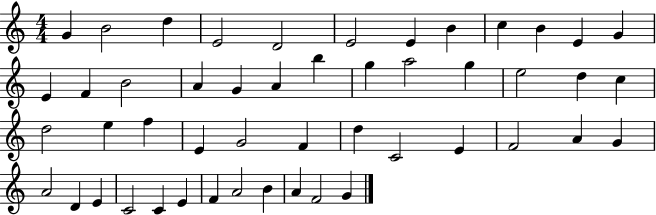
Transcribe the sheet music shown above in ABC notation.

X:1
T:
M:4/4
L:1/8
K:C
G2 B4 d2 | E4 D4 | E4 E2 B2 | c2 B2 E2 G2 |
E2 F2 B4 | A2 G2 A2 b2 | g2 a4 g2 | e4 d2 c2 |
d4 e2 f2 | E2 G4 F2 | d2 C4 E2 | F4 A2 G2 |
A4 D2 E2 | C4 C2 E2 | F2 A4 B2 | A2 F4 G2 |]